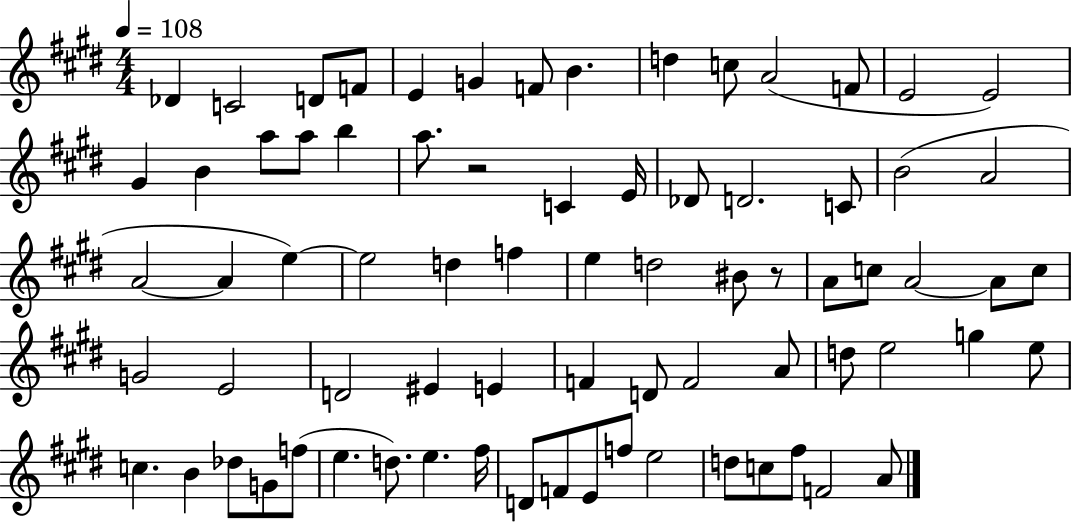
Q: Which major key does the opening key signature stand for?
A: E major